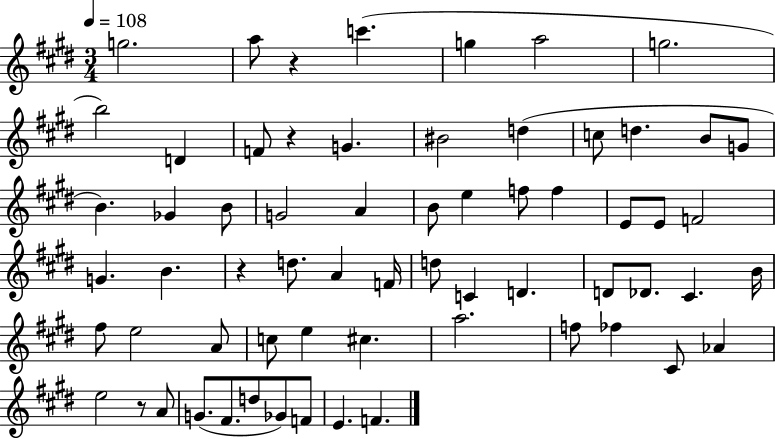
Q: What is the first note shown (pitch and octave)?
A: G5